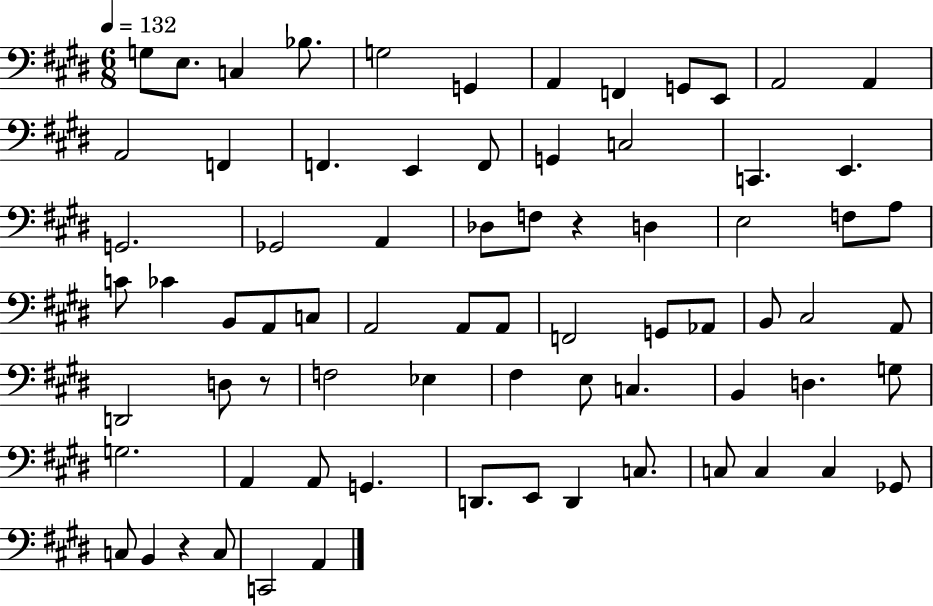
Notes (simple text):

G3/e E3/e. C3/q Bb3/e. G3/h G2/q A2/q F2/q G2/e E2/e A2/h A2/q A2/h F2/q F2/q. E2/q F2/e G2/q C3/h C2/q. E2/q. G2/h. Gb2/h A2/q Db3/e F3/e R/q D3/q E3/h F3/e A3/e C4/e Cb4/q B2/e A2/e C3/e A2/h A2/e A2/e F2/h G2/e Ab2/e B2/e C#3/h A2/e D2/h D3/e R/e F3/h Eb3/q F#3/q E3/e C3/q. B2/q D3/q. G3/e G3/h. A2/q A2/e G2/q. D2/e. E2/e D2/q C3/e. C3/e C3/q C3/q Gb2/e C3/e B2/q R/q C3/e C2/h A2/q